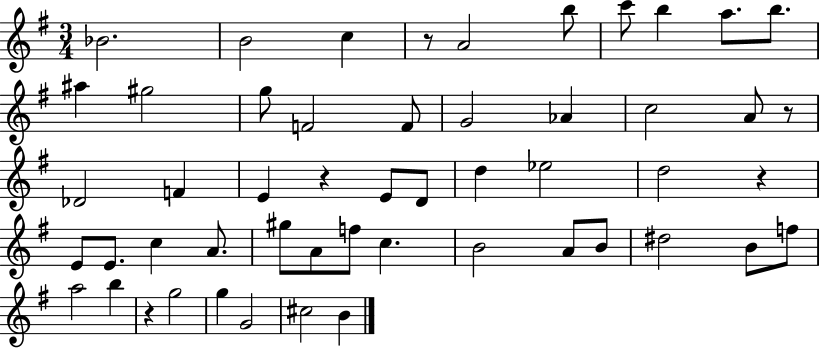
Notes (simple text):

Bb4/h. B4/h C5/q R/e A4/h B5/e C6/e B5/q A5/e. B5/e. A#5/q G#5/h G5/e F4/h F4/e G4/h Ab4/q C5/h A4/e R/e Db4/h F4/q E4/q R/q E4/e D4/e D5/q Eb5/h D5/h R/q E4/e E4/e. C5/q A4/e. G#5/e A4/e F5/e C5/q. B4/h A4/e B4/e D#5/h B4/e F5/e A5/h B5/q R/q G5/h G5/q G4/h C#5/h B4/q